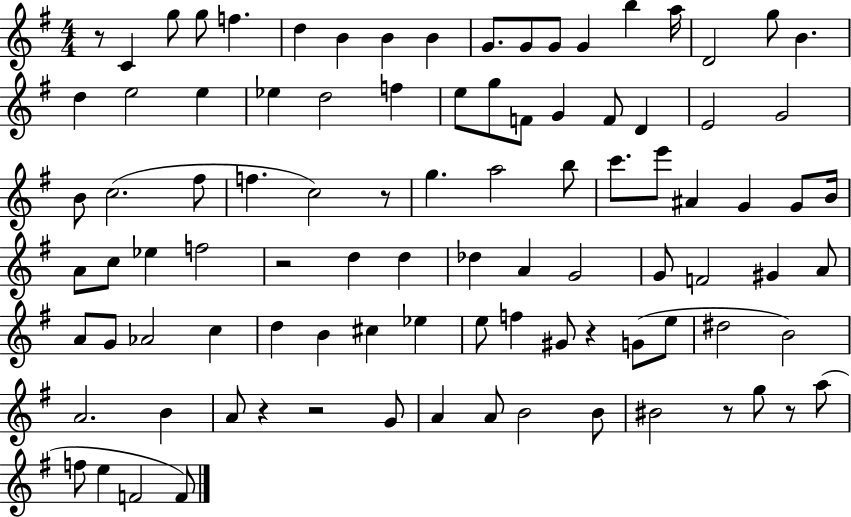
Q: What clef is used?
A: treble